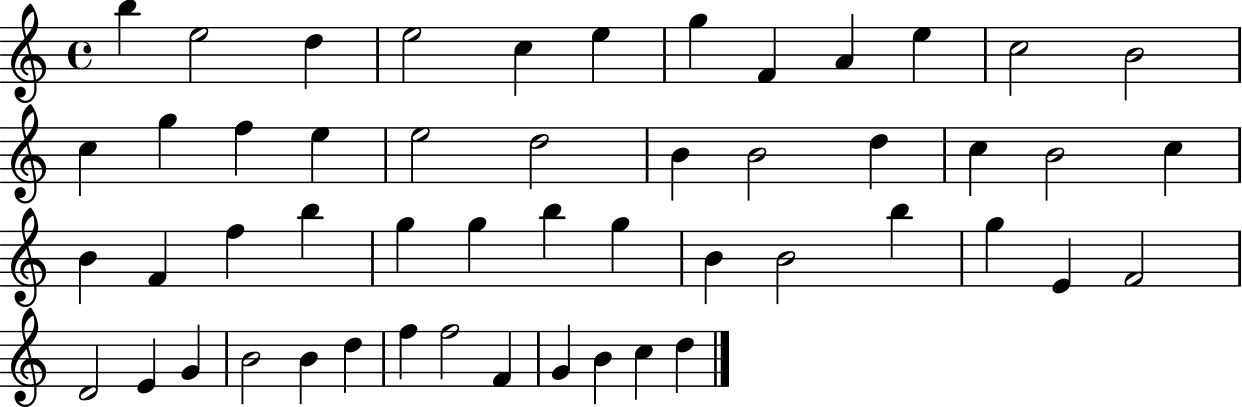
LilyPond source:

{
  \clef treble
  \time 4/4
  \defaultTimeSignature
  \key c \major
  b''4 e''2 d''4 | e''2 c''4 e''4 | g''4 f'4 a'4 e''4 | c''2 b'2 | \break c''4 g''4 f''4 e''4 | e''2 d''2 | b'4 b'2 d''4 | c''4 b'2 c''4 | \break b'4 f'4 f''4 b''4 | g''4 g''4 b''4 g''4 | b'4 b'2 b''4 | g''4 e'4 f'2 | \break d'2 e'4 g'4 | b'2 b'4 d''4 | f''4 f''2 f'4 | g'4 b'4 c''4 d''4 | \break \bar "|."
}